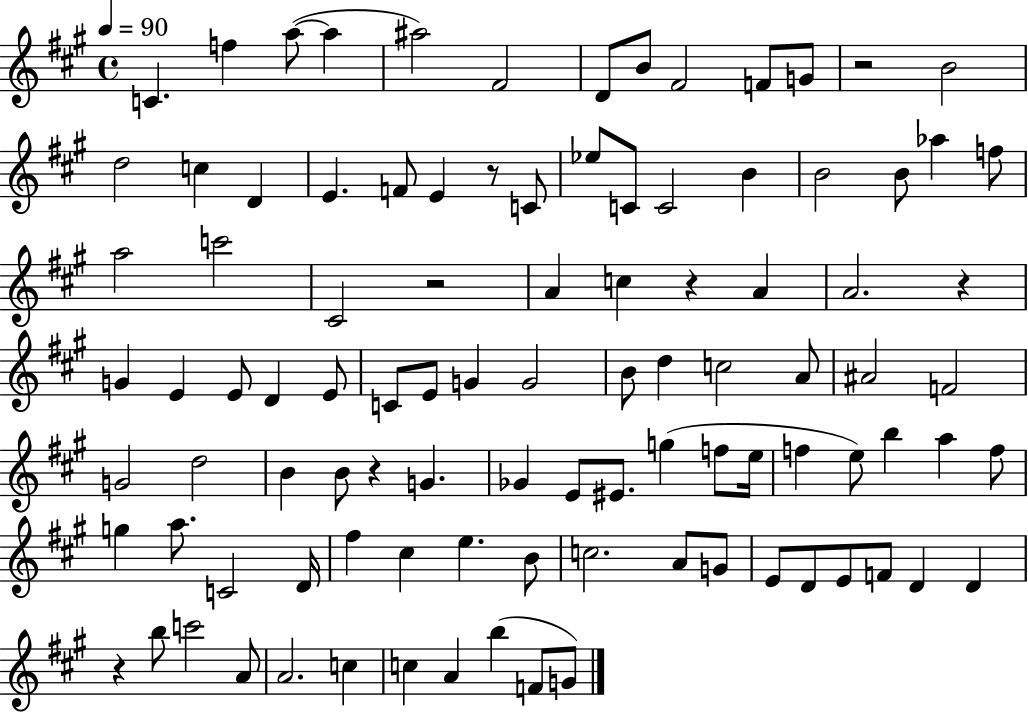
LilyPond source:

{
  \clef treble
  \time 4/4
  \defaultTimeSignature
  \key a \major
  \tempo 4 = 90
  c'4. f''4 a''8~( a''4 | ais''2) fis'2 | d'8 b'8 fis'2 f'8 g'8 | r2 b'2 | \break d''2 c''4 d'4 | e'4. f'8 e'4 r8 c'8 | ees''8 c'8 c'2 b'4 | b'2 b'8 aes''4 f''8 | \break a''2 c'''2 | cis'2 r2 | a'4 c''4 r4 a'4 | a'2. r4 | \break g'4 e'4 e'8 d'4 e'8 | c'8 e'8 g'4 g'2 | b'8 d''4 c''2 a'8 | ais'2 f'2 | \break g'2 d''2 | b'4 b'8 r4 g'4. | ges'4 e'8 eis'8. g''4( f''8 e''16 | f''4 e''8) b''4 a''4 f''8 | \break g''4 a''8. c'2 d'16 | fis''4 cis''4 e''4. b'8 | c''2. a'8 g'8 | e'8 d'8 e'8 f'8 d'4 d'4 | \break r4 b''8 c'''2 a'8 | a'2. c''4 | c''4 a'4 b''4( f'8 g'8) | \bar "|."
}